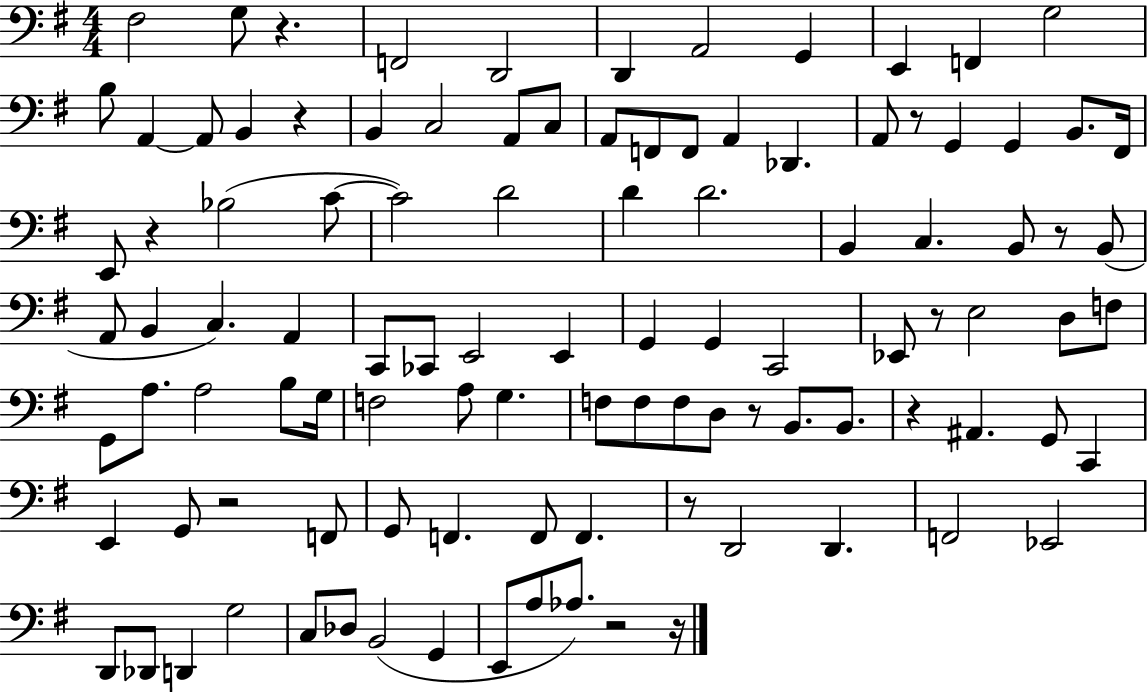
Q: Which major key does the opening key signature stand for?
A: G major